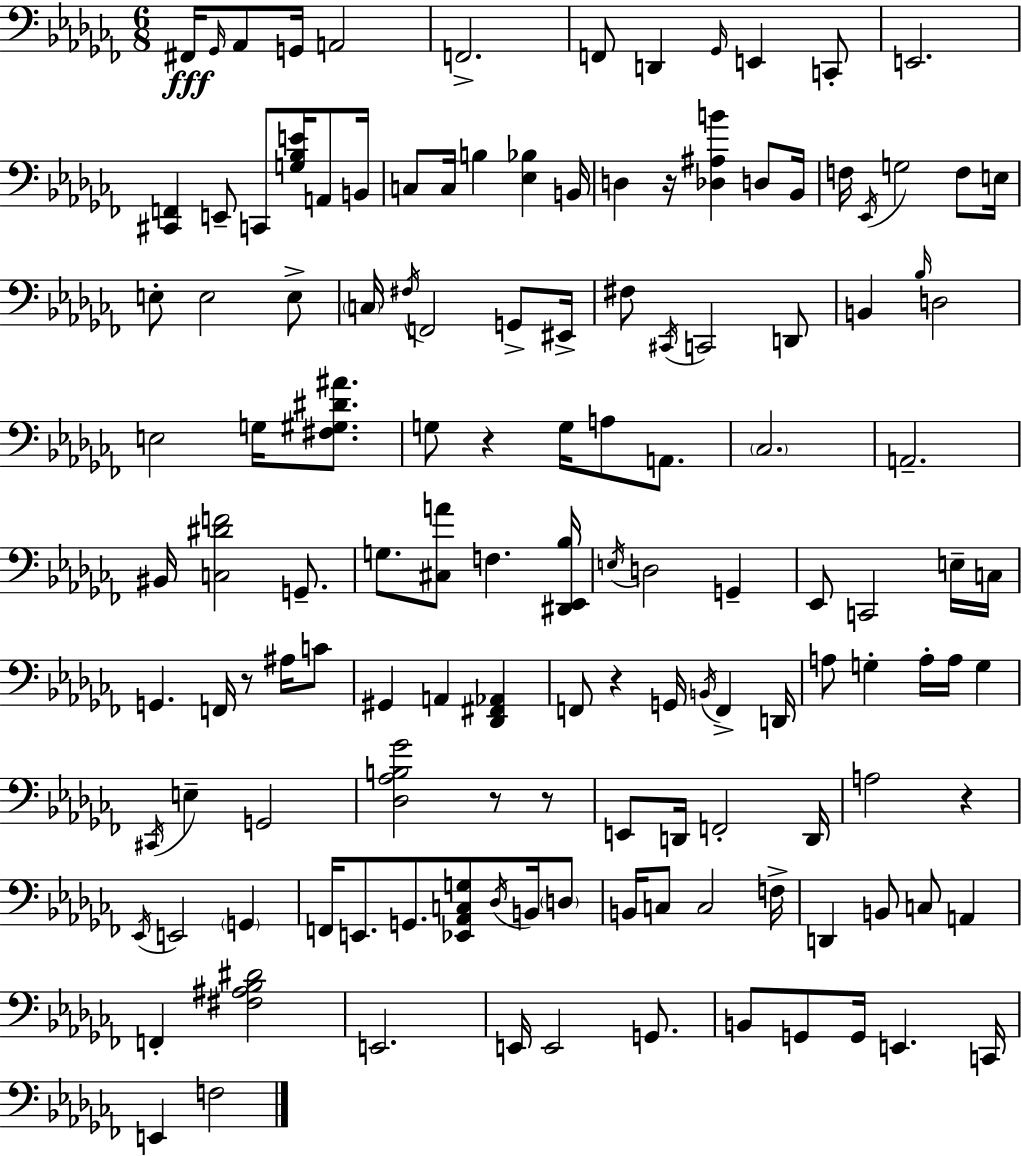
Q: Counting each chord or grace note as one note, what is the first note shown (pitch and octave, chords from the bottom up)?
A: F#2